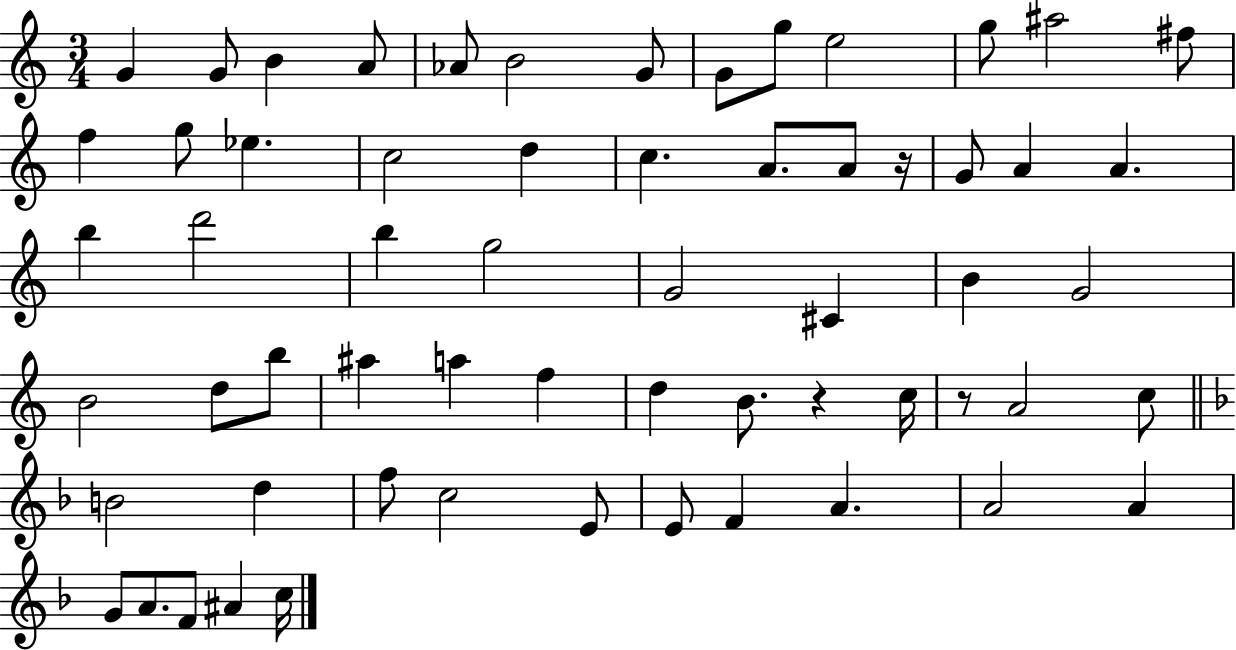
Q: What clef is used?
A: treble